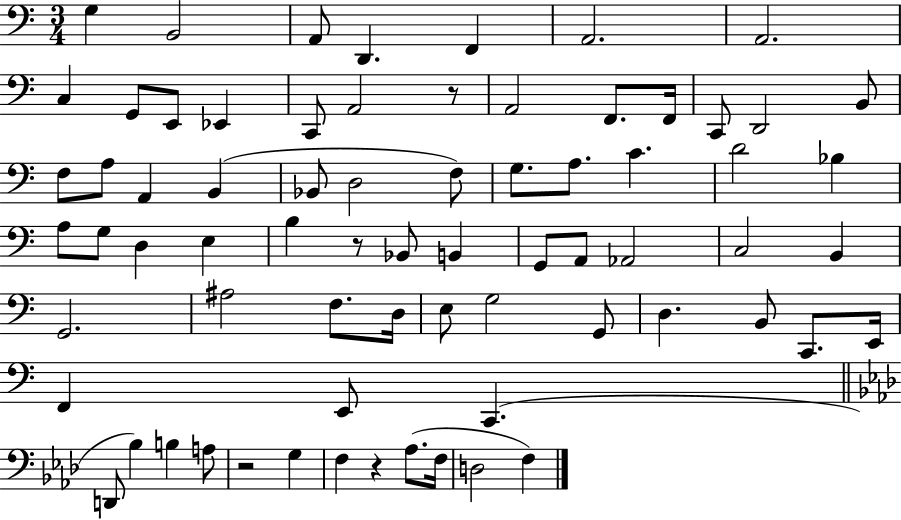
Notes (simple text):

G3/q B2/h A2/e D2/q. F2/q A2/h. A2/h. C3/q G2/e E2/e Eb2/q C2/e A2/h R/e A2/h F2/e. F2/s C2/e D2/h B2/e F3/e A3/e A2/q B2/q Bb2/e D3/h F3/e G3/e. A3/e. C4/q. D4/h Bb3/q A3/e G3/e D3/q E3/q B3/q R/e Bb2/e B2/q G2/e A2/e Ab2/h C3/h B2/q G2/h. A#3/h F3/e. D3/s E3/e G3/h G2/e D3/q. B2/e C2/e. E2/s F2/q E2/e C2/q. D2/e Bb3/q B3/q A3/e R/h G3/q F3/q R/q Ab3/e. F3/s D3/h F3/q